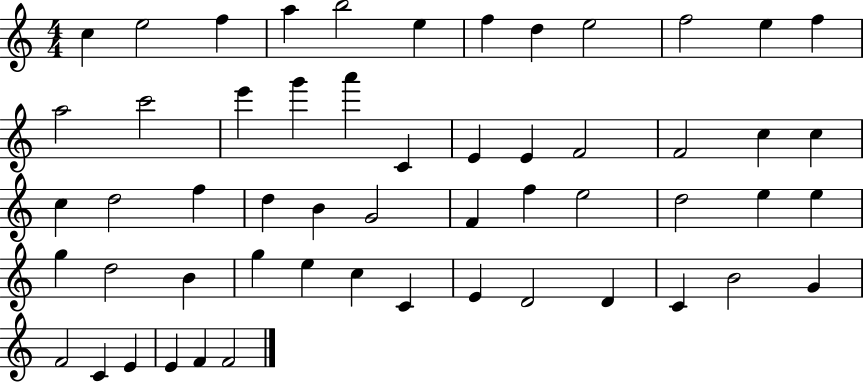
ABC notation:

X:1
T:
M:4/4
L:1/8
K:C
c2 e4 f2 | a2 b4 e2 | f2 d2 e4 | f4 e2 f2 |
a4 c'4 | e'2 g'2 a'2 C2 | E2 E2 F4 | F4 c2 c2 |
c2 d4 f2 | d2 B2 G4 | F2 f2 e4 | d4 e2 e2 |
g2 d4 B2 | g2 e2 c2 C2 | E2 D4 D2 | C2 B4 G2 |
F4 C2 E2 | E2 F2 F4 |]